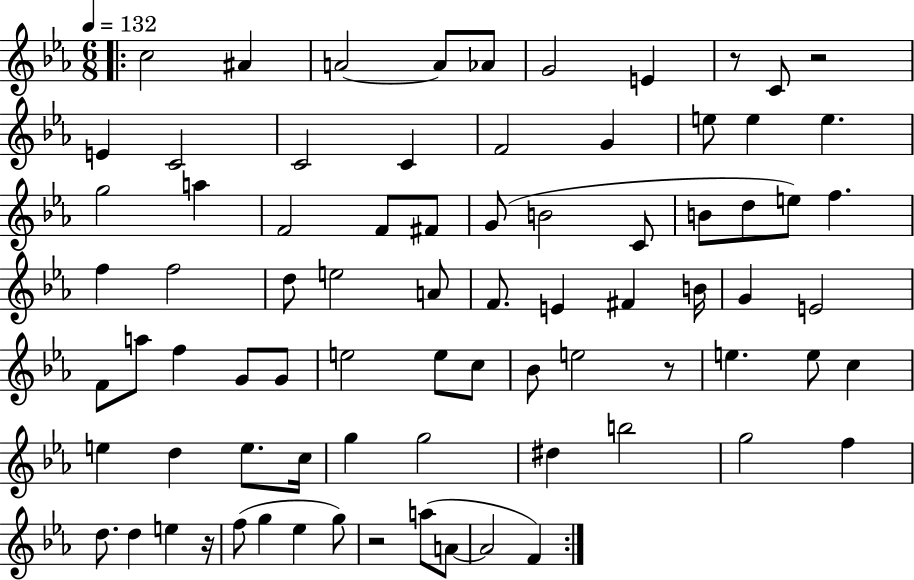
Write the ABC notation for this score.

X:1
T:
M:6/8
L:1/8
Q:1/4=132
K:Eb
|: c4 ^A2 | =A4- =A _A | G4 =E2 | z C z4 |
=E2 C4 | C4 C2 | F4 G2 | =e =e2 =e3 |
g4 =a2 | F4 F ^F | (G =B4 C | =B d =e) f3 |
f2 f4 | d =e4 =A | F3/2 =E2 ^F2 =B/2 | G2 =E4 |
F =a f2 G G | =e4 =e c | B =e4 z | =e3 =e c2 |
=e2 d2 =e3/2 c/2 | g2 g4 | ^d2 =b4 | g4 f2 |
d3/2 d2 =e2 z/2 | (f g2 e2 g) | z4 (=a =A- | =A4 F2) :|